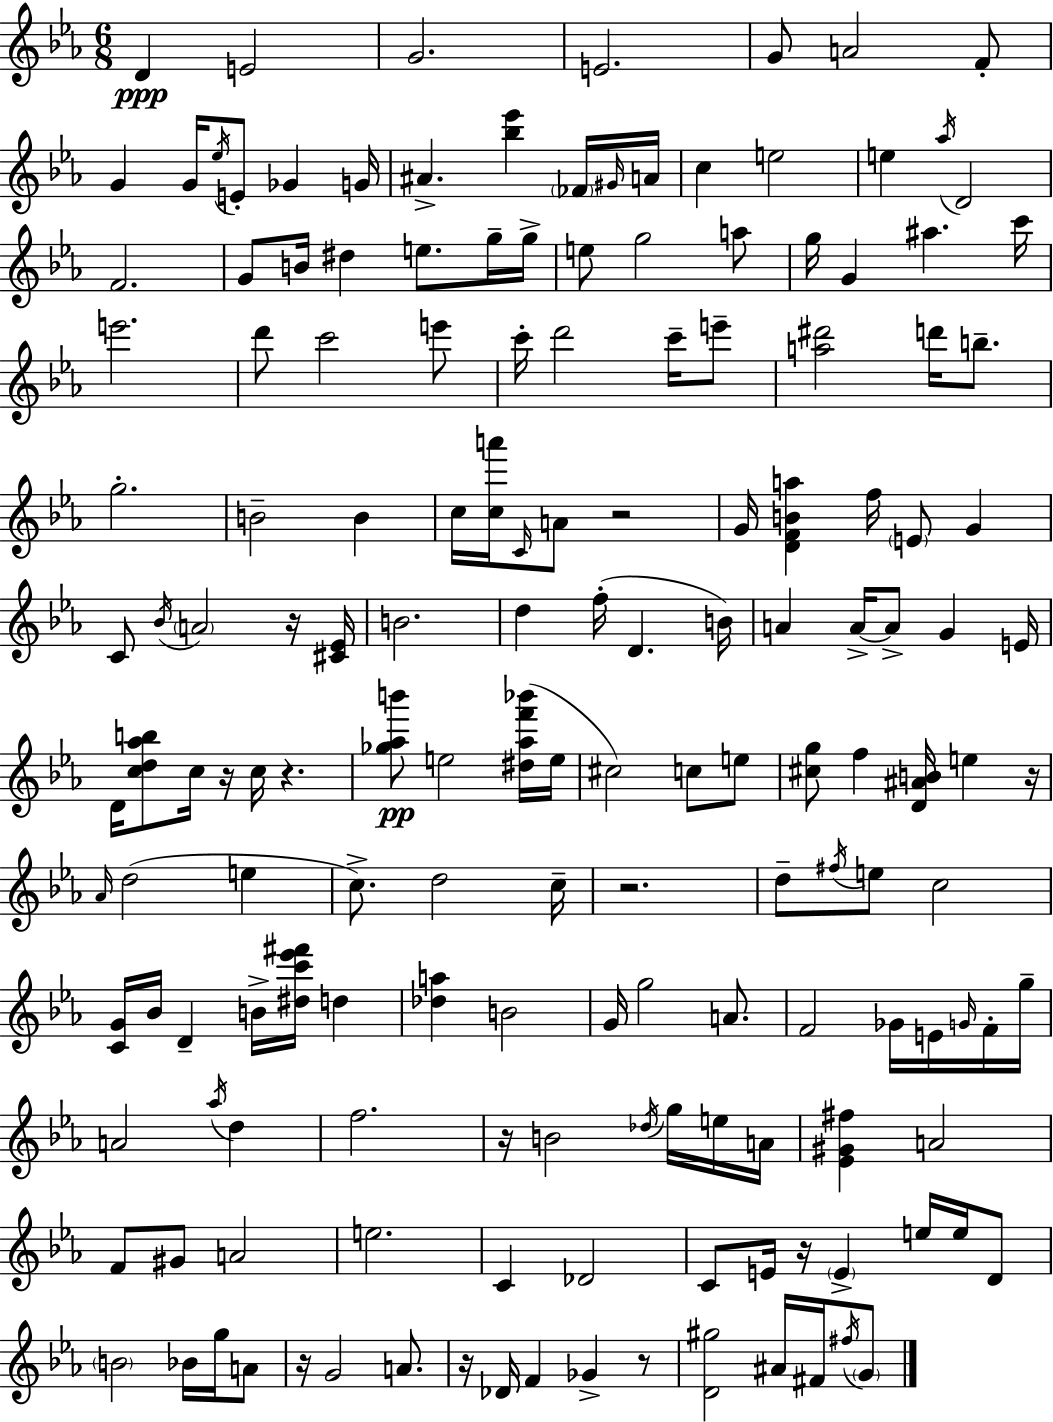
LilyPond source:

{
  \clef treble
  \numericTimeSignature
  \time 6/8
  \key ees \major
  d'4\ppp e'2 | g'2. | e'2. | g'8 a'2 f'8-. | \break g'4 g'16 \acciaccatura { ees''16 } e'8-. ges'4 g'16 | ais'4.-> <bes'' ees'''>4 \parenthesize fes'16 \grace { gis'16 } a'16 | c''4 e''2 | e''4 \acciaccatura { aes''16 } d'2 | \break f'2. | g'8 b'16 dis''4 e''8. g''16-- g''16-> | e''8 g''2 a''8 | g''16 g'4 ais''4. c'''16 | \break e'''2. | d'''8 c'''2 e'''8 | c'''16-. d'''2 c'''16-- e'''8-- | <a'' dis'''>2 d'''16 b''8.-- | \break g''2.-. | b'2-- b'4 | c''16 <c'' a'''>16 \grace { c'16 } a'8 r2 | g'16 <d' f' b' a''>4 f''16 \parenthesize e'8 g'4 | \break c'8 \acciaccatura { bes'16 } \parenthesize a'2 r16 <cis' ees'>16 | b'2. | d''4 f''16-.( d'4. b'16) | a'4 a'16->~ a'8-> g'4 e'16 | \break d'16 <c'' d'' aes'' b''>8 c''16 r16 c''16 r4. | <ges'' aes'' b'''>8\pp e''2 <dis'' aes'' f''' bes'''>16( e''16 | cis''2) c''8 e''8 | <cis'' g''>8 f''4 <d' ais' b'>16 e''4 r16 | \break \grace { aes'16 } d''2( e''4 | c''8.->) d''2 c''16-- | r2. | d''8-- \acciaccatura { fis''16 } e''8 c''2 | \break <c' g'>16 bes'16 d'4-- b'16-> <dis'' c''' ees''' fis'''>16 d''4 | <des'' a''>4 b'2 | g'16 g''2 a'8. | f'2 ges'16 e'16 \grace { g'16 } f'16-. g''16-- | \break a'2 \acciaccatura { aes''16 } d''4 | f''2. | r16 b'2 \acciaccatura { des''16 } g''16 e''16 a'16 | <ees' gis' fis''>4 a'2 | \break f'8 gis'8 a'2 | e''2. | c'4 des'2 | c'8 e'16 r16 \parenthesize e'4-> e''16 e''16 d'8 | \break \parenthesize b'2 bes'16 g''16 a'8 | r16 g'2 a'8. | r16 des'16 f'4 ges'4-> r8 | <d' gis''>2 ais'16 fis'16 \acciaccatura { fis''16 } \parenthesize g'8 | \break \bar "|."
}